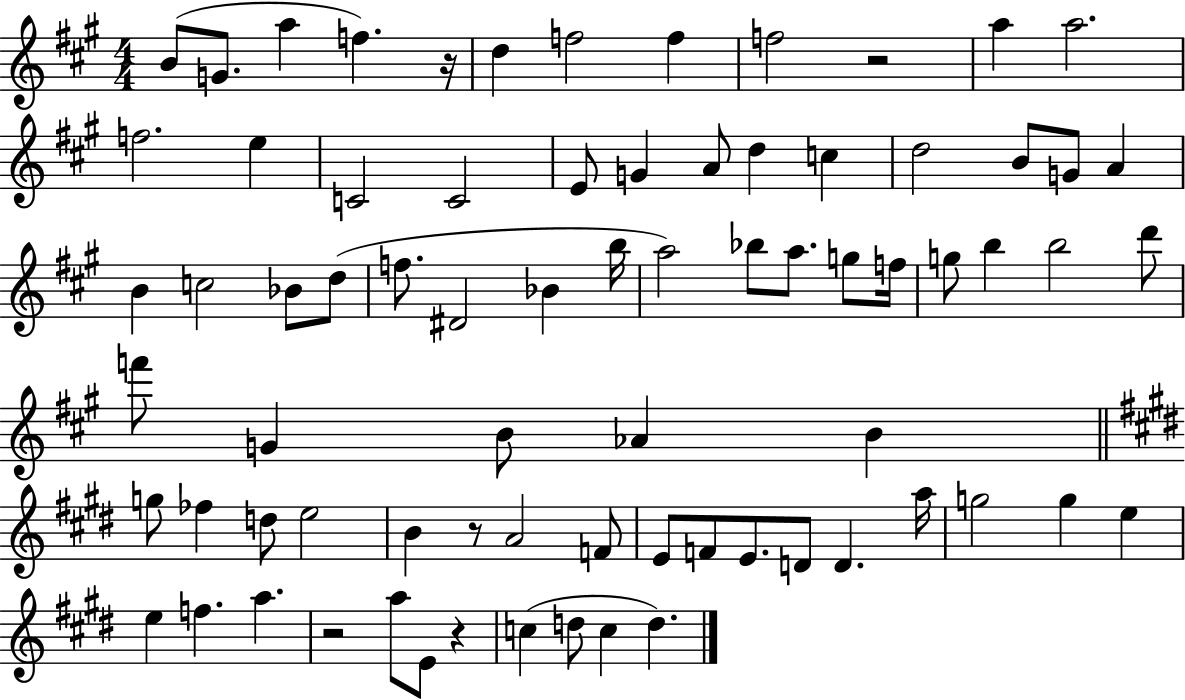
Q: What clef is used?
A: treble